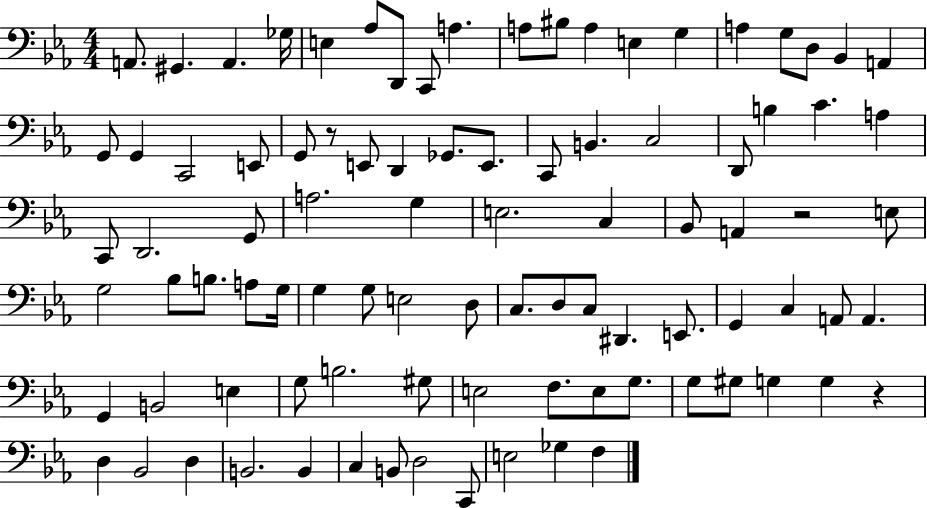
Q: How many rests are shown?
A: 3